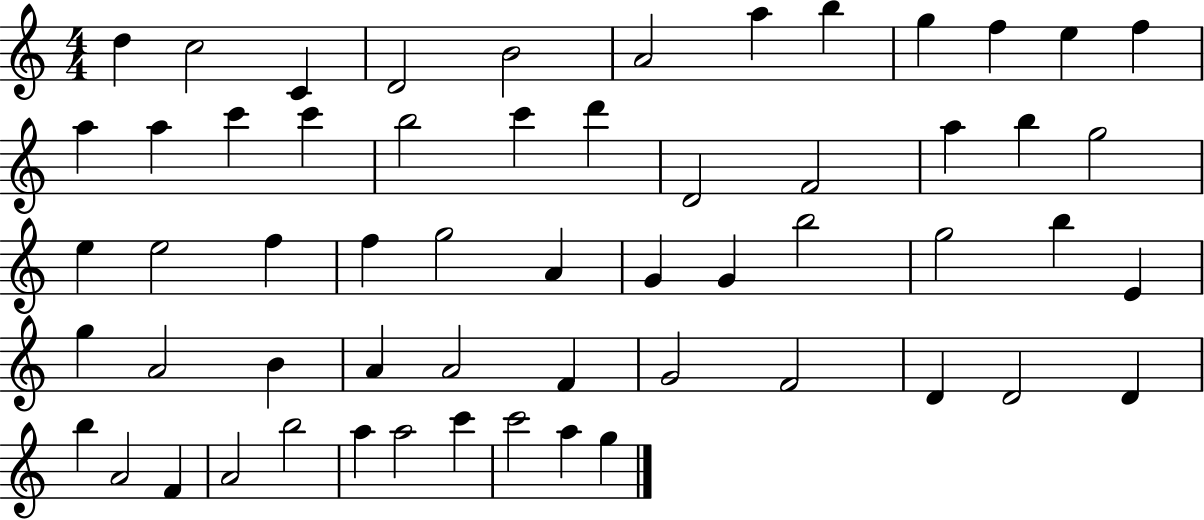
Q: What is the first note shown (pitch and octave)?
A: D5